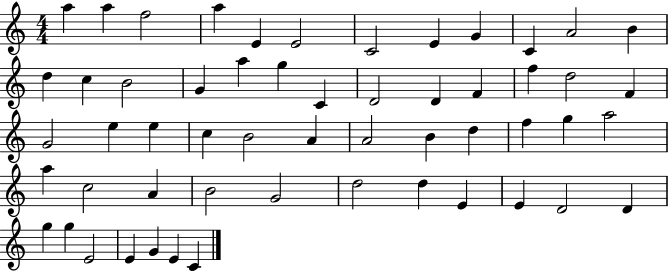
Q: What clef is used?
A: treble